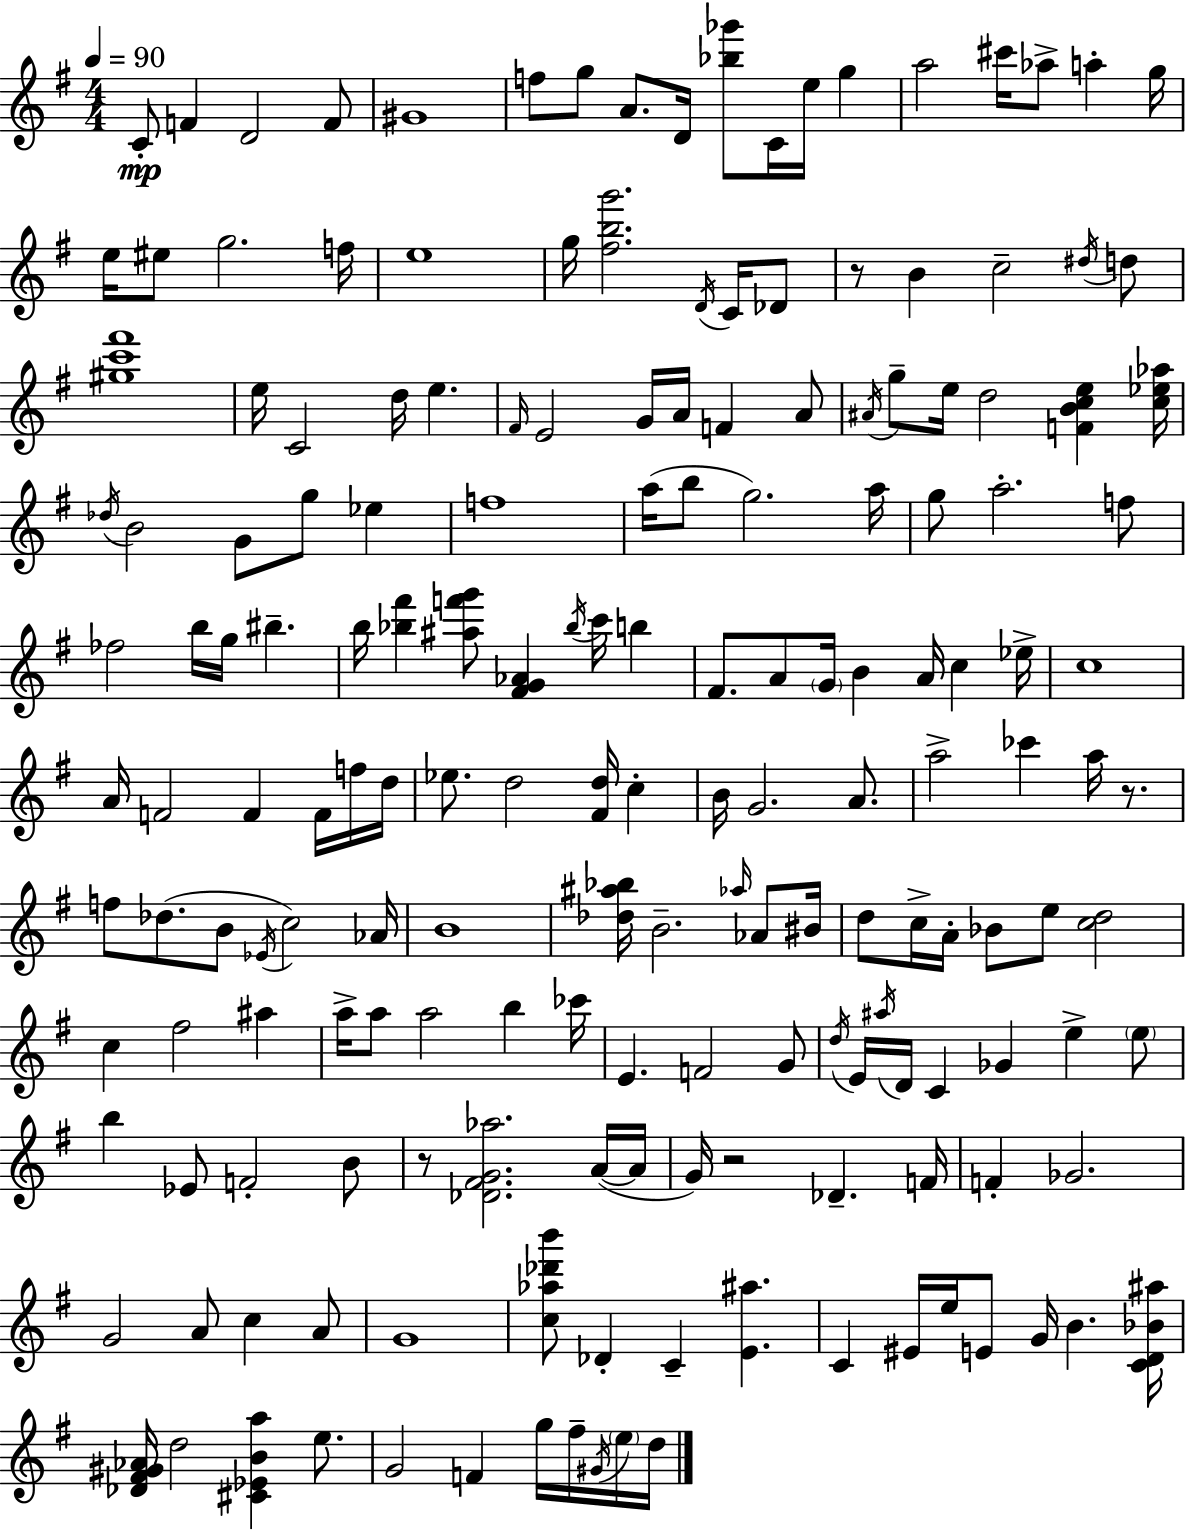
X:1
T:
M:4/4
L:1/8
Q:1/4=90
K:Em
!mp!.C =F2 D4 =F | ^G8 | =f g A3/2 D/2 [_b_g'] C/2 e/2 =g2 | a4 ^c'/2 !accent!_a .=a2 g/2 |
e/2 ^e g6 =f/2 | e8 | g/2 [fbg']6 {/D/2} C/2 _D | z B2 !tenuto!c4 {/^d/2} =d |
[^gc'f']8 | e/2 C4 d/2 e3 | {F/2} E4 G/2 A/2 =F2 A | {/^A/2} !tenuto!g e/2 d4 [=FBce]2 [c_e_a]/2 |
{/_d/2} B4 G g _e2 | =f8 | (a/2 b g6) a/2 | g .a6 =f |
_f4 b/2 g/2 !tenuto!^b3 | b/2 [_bf']2 [^a=f'g'] [^FG_A]2 {/_b/2} c'/2 =b2 | F3/2 A G/2 B2 A/2 c2 !accent!_e/2 | c8 |
A/2 =F4 =F2 =F/2 =f/2 d/2 | _e3/2 d4 [Fd]/2 .c2 | B/2 G6 A3/2 | !accent!a4 _c'2 a/2 z3/2 |
=f (_d3/2 B {/_E/2} c4) _A/2 | B8 | [_d^a_b]/2 !tenuto!=B6 {_a/2} _A ^B/2 | d !accent!c/2 .A/2 _B e [cd]4 |
c2 f4 ^a2 | !accent!a/2 a a4 b2 _c'/2 | E3 =F4 G | {/d/2} E/2 {/^a/2} D/2 C2 _G2 !accent!e2 e |
b2 _E .=F4 B | z [_DFG_a]6 (=A/2- =A/2 | G/2) z4 !tenuto!_D3 =F/2 | .=F2 _G6 |
G4 A c2 A | G8 | [c_a_d'b'] ._D2 !tenuto!C2 [E^a]3 | C2 ^E/2 =e/2 =E G/2 B3 [CD_B^a]/2 |
[_DF^G_A]/2 =d4 [^C_EB=a]2 =e3/2 | G4 =F2 g/2 !tenuto!^f/2 {/^G/2} e/2 d/2 |]